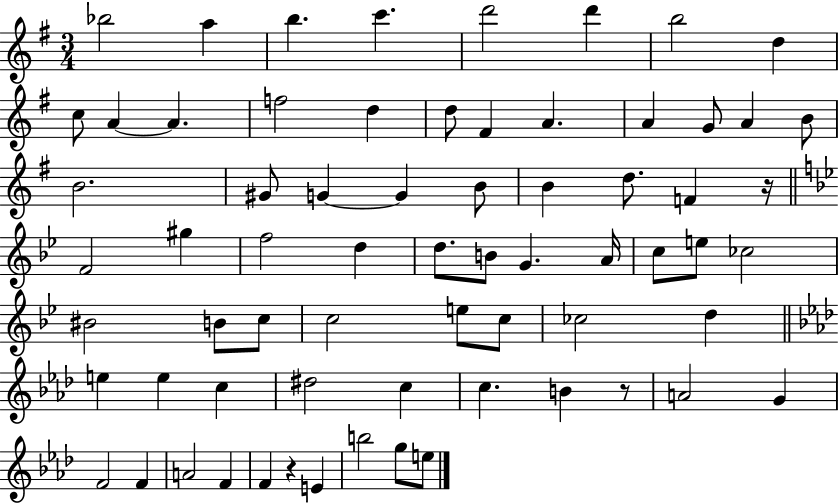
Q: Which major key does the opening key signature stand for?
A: G major